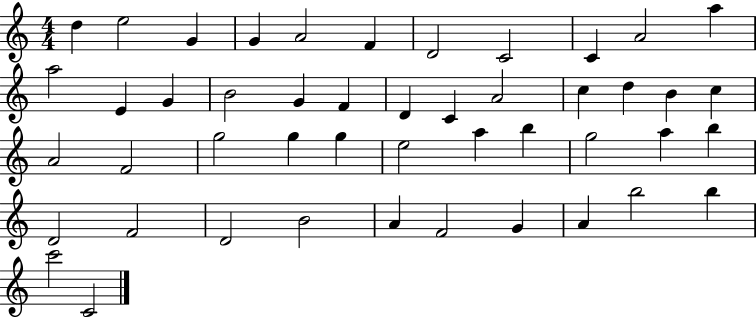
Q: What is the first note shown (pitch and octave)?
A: D5